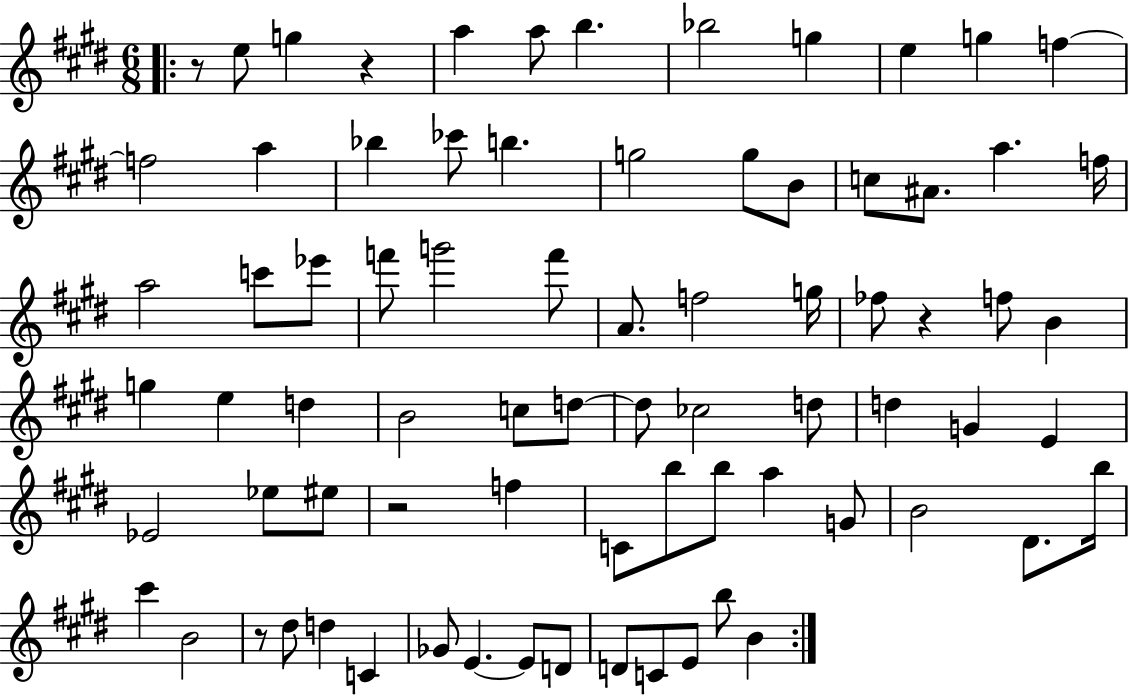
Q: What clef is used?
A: treble